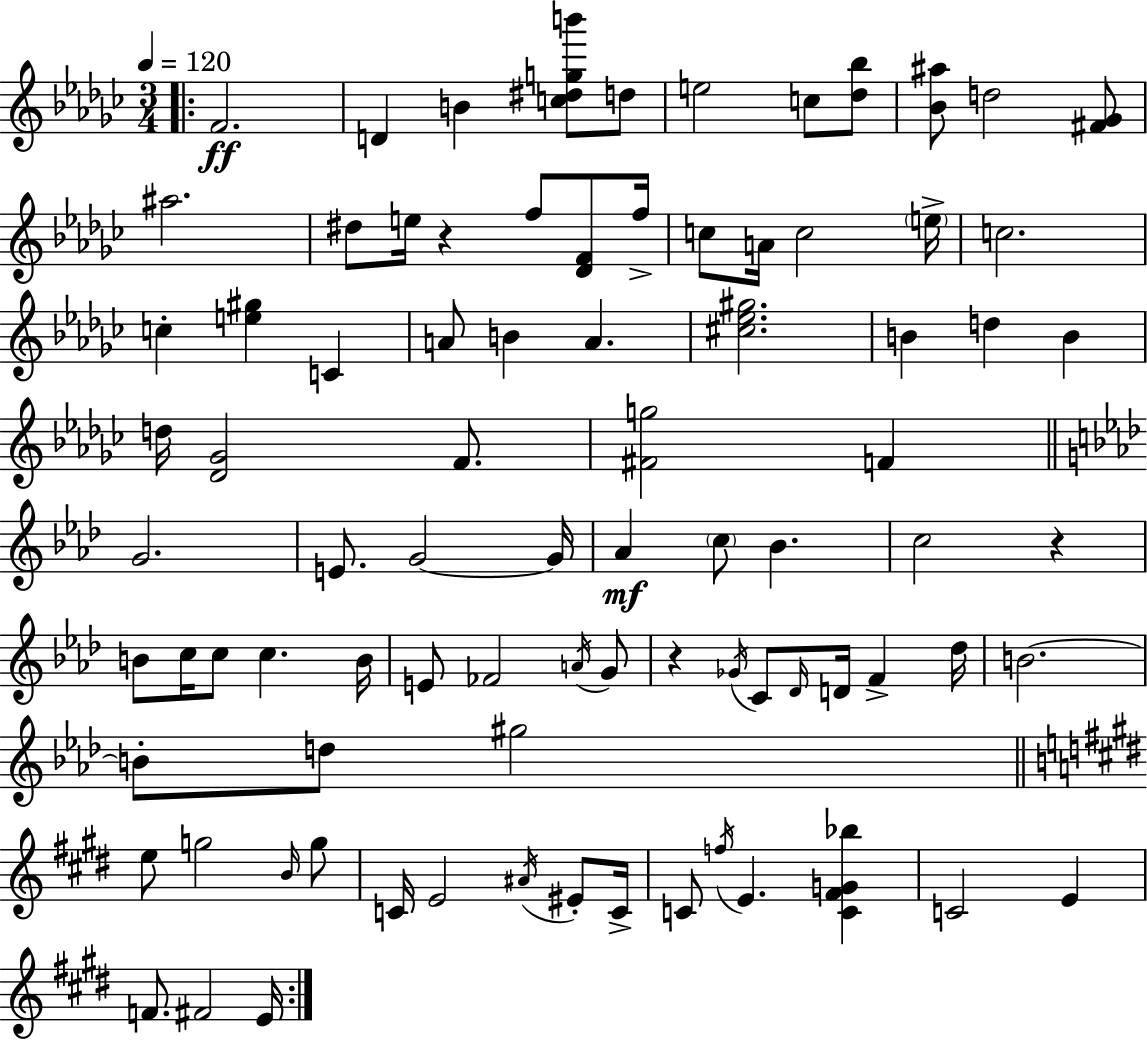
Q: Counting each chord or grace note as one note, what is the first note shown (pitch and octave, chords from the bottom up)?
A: F4